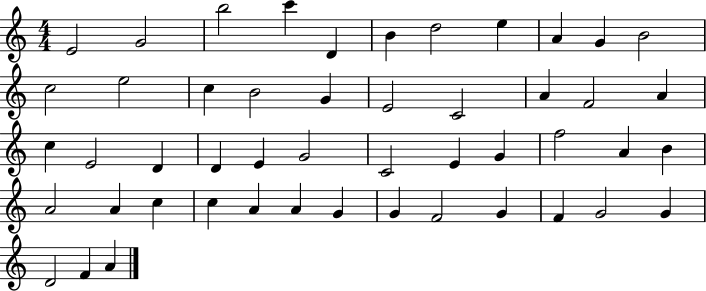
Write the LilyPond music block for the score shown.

{
  \clef treble
  \numericTimeSignature
  \time 4/4
  \key c \major
  e'2 g'2 | b''2 c'''4 d'4 | b'4 d''2 e''4 | a'4 g'4 b'2 | \break c''2 e''2 | c''4 b'2 g'4 | e'2 c'2 | a'4 f'2 a'4 | \break c''4 e'2 d'4 | d'4 e'4 g'2 | c'2 e'4 g'4 | f''2 a'4 b'4 | \break a'2 a'4 c''4 | c''4 a'4 a'4 g'4 | g'4 f'2 g'4 | f'4 g'2 g'4 | \break d'2 f'4 a'4 | \bar "|."
}